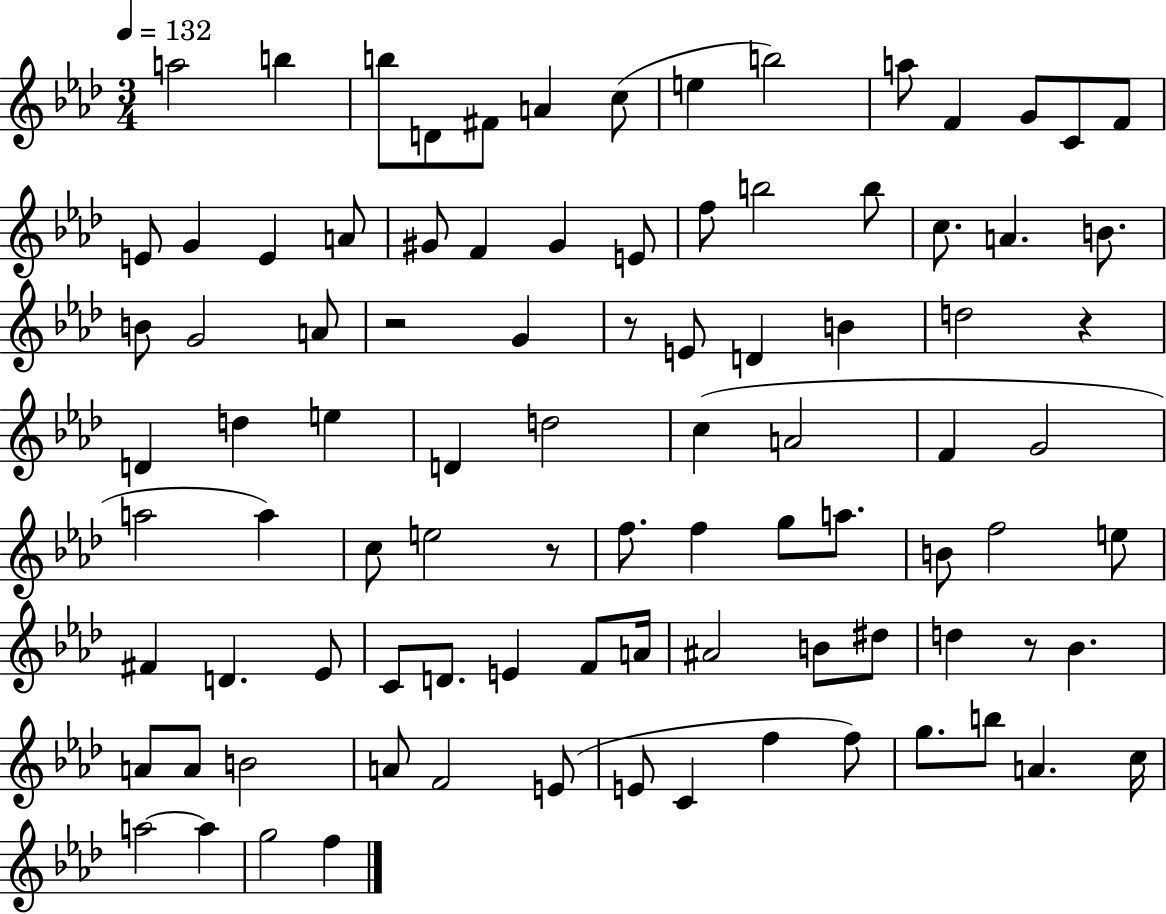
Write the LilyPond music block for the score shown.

{
  \clef treble
  \numericTimeSignature
  \time 3/4
  \key aes \major
  \tempo 4 = 132
  a''2 b''4 | b''8 d'8 fis'8 a'4 c''8( | e''4 b''2) | a''8 f'4 g'8 c'8 f'8 | \break e'8 g'4 e'4 a'8 | gis'8 f'4 gis'4 e'8 | f''8 b''2 b''8 | c''8. a'4. b'8. | \break b'8 g'2 a'8 | r2 g'4 | r8 e'8 d'4 b'4 | d''2 r4 | \break d'4 d''4 e''4 | d'4 d''2 | c''4( a'2 | f'4 g'2 | \break a''2 a''4) | c''8 e''2 r8 | f''8. f''4 g''8 a''8. | b'8 f''2 e''8 | \break fis'4 d'4. ees'8 | c'8 d'8. e'4 f'8 a'16 | ais'2 b'8 dis''8 | d''4 r8 bes'4. | \break a'8 a'8 b'2 | a'8 f'2 e'8( | e'8 c'4 f''4 f''8) | g''8. b''8 a'4. c''16 | \break a''2~ a''4 | g''2 f''4 | \bar "|."
}